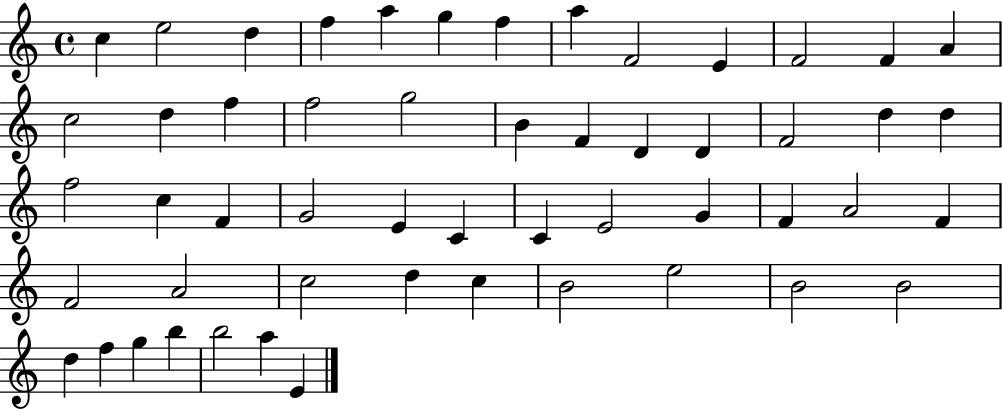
{
  \clef treble
  \time 4/4
  \defaultTimeSignature
  \key c \major
  c''4 e''2 d''4 | f''4 a''4 g''4 f''4 | a''4 f'2 e'4 | f'2 f'4 a'4 | \break c''2 d''4 f''4 | f''2 g''2 | b'4 f'4 d'4 d'4 | f'2 d''4 d''4 | \break f''2 c''4 f'4 | g'2 e'4 c'4 | c'4 e'2 g'4 | f'4 a'2 f'4 | \break f'2 a'2 | c''2 d''4 c''4 | b'2 e''2 | b'2 b'2 | \break d''4 f''4 g''4 b''4 | b''2 a''4 e'4 | \bar "|."
}